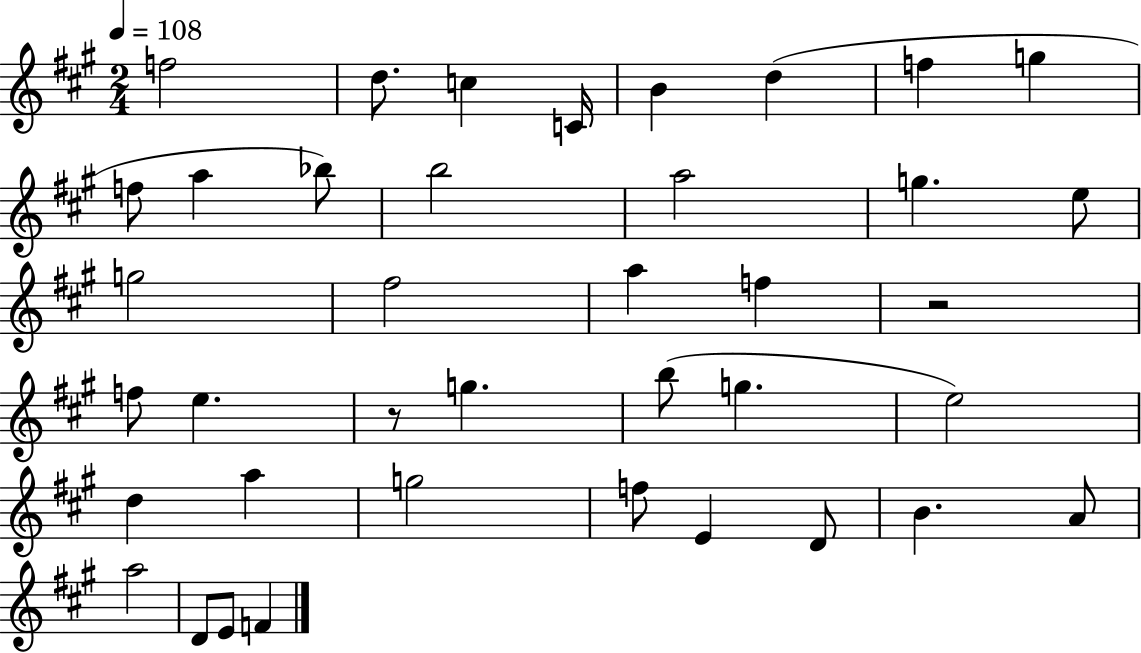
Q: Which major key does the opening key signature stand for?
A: A major